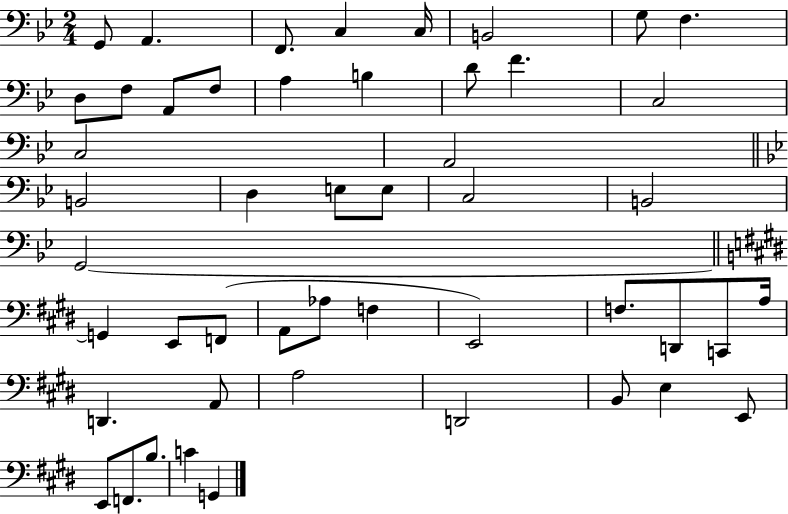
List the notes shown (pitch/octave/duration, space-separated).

G2/e A2/q. F2/e. C3/q C3/s B2/h G3/e F3/q. D3/e F3/e A2/e F3/e A3/q B3/q D4/e F4/q. C3/h C3/h A2/h B2/h D3/q E3/e E3/e C3/h B2/h G2/h G2/q E2/e F2/e A2/e Ab3/e F3/q E2/h F3/e. D2/e C2/e A3/s D2/q. A2/e A3/h D2/h B2/e E3/q E2/e E2/e F2/e. B3/e. C4/q G2/q